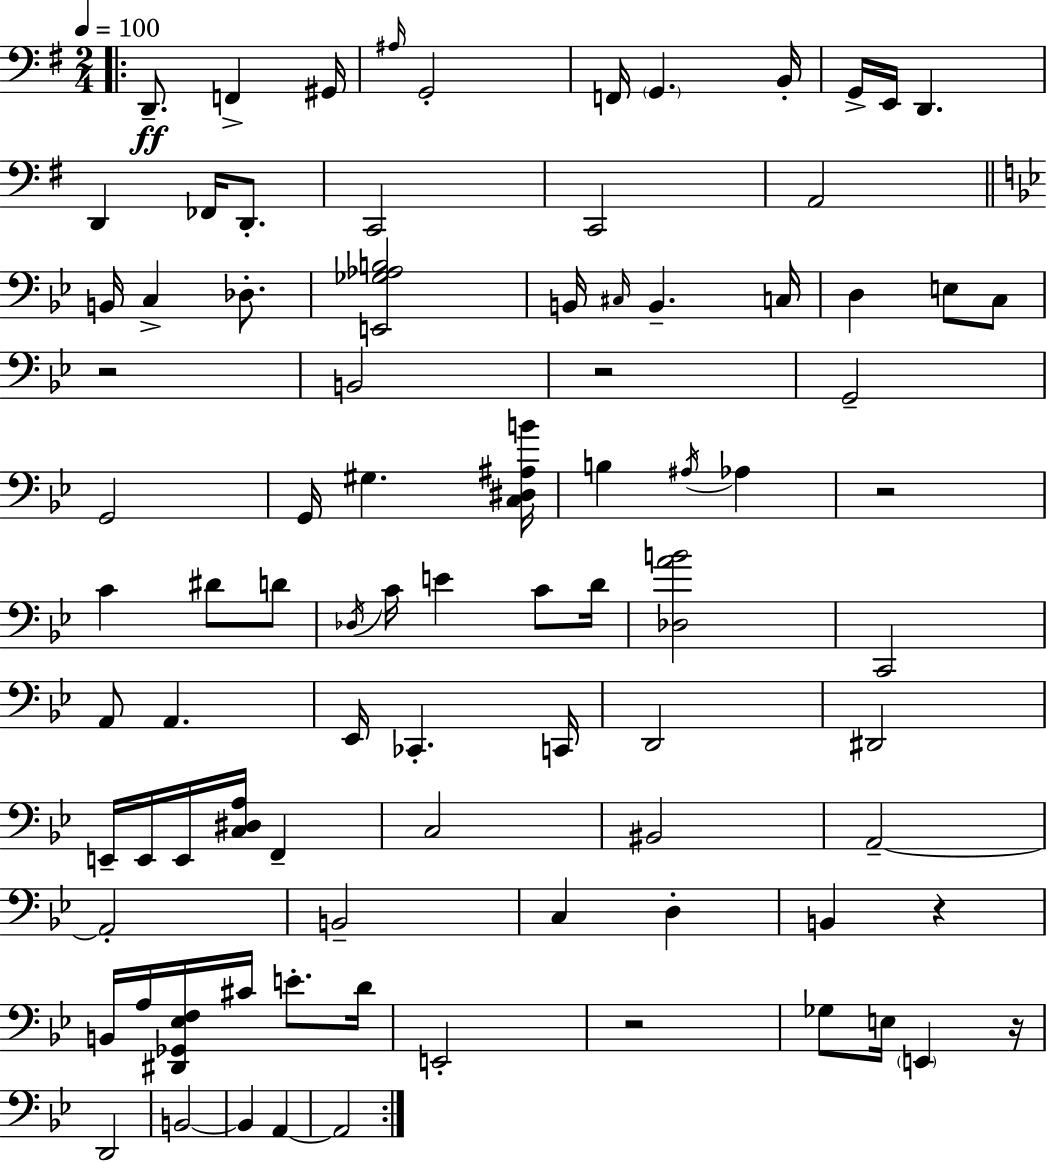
D2/e. F2/q G#2/s {A#3/s} G2/h F2/s G2/q. B2/s G2/s E2/s D2/q. D2/q Fb2/s D2/e. C2/h C2/h A2/h B2/s C3/q Db3/e. [E2,Gb3,Ab3,B3]/h B2/s {C#3/s} B2/q. C3/s D3/q E3/e C3/e R/h B2/h R/h G2/h G2/h G2/s G#3/q. [C3,D#3,A#3,B4]/s B3/q {A#3/s} Ab3/q R/h C4/q D#4/e D4/e {Db3/s} C4/s E4/q C4/e D4/s [Db3,A4,B4]/h C2/h A2/e A2/q. Eb2/s Cb2/q. C2/s D2/h D#2/h E2/s E2/s E2/s [C3,D#3,A3]/s F2/q C3/h B#2/h A2/h A2/h B2/h C3/q D3/q B2/q R/q B2/s A3/s [D#2,Gb2,Eb3,F3]/s C#4/s E4/e. D4/s E2/h R/h Gb3/e E3/s E2/q R/s D2/h B2/h B2/q A2/q A2/h